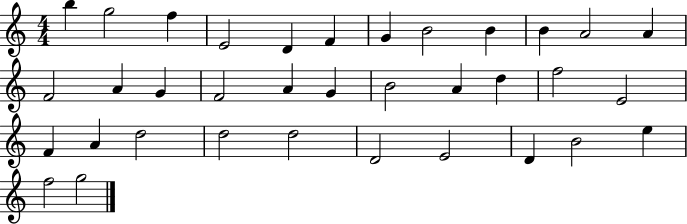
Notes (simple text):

B5/q G5/h F5/q E4/h D4/q F4/q G4/q B4/h B4/q B4/q A4/h A4/q F4/h A4/q G4/q F4/h A4/q G4/q B4/h A4/q D5/q F5/h E4/h F4/q A4/q D5/h D5/h D5/h D4/h E4/h D4/q B4/h E5/q F5/h G5/h